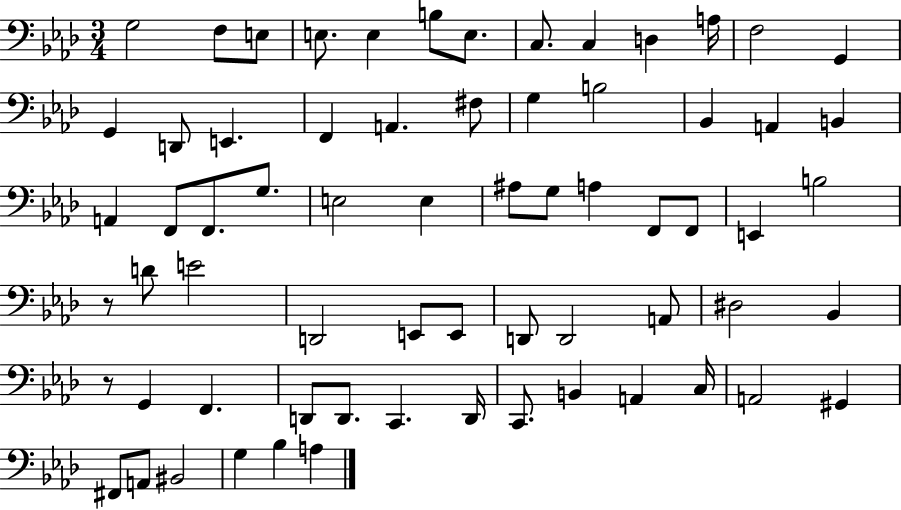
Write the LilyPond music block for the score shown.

{
  \clef bass
  \numericTimeSignature
  \time 3/4
  \key aes \major
  g2 f8 e8 | e8. e4 b8 e8. | c8. c4 d4 a16 | f2 g,4 | \break g,4 d,8 e,4. | f,4 a,4. fis8 | g4 b2 | bes,4 a,4 b,4 | \break a,4 f,8 f,8. g8. | e2 e4 | ais8 g8 a4 f,8 f,8 | e,4 b2 | \break r8 d'8 e'2 | d,2 e,8 e,8 | d,8 d,2 a,8 | dis2 bes,4 | \break r8 g,4 f,4. | d,8 d,8. c,4. d,16 | c,8. b,4 a,4 c16 | a,2 gis,4 | \break fis,8 a,8 bis,2 | g4 bes4 a4 | \bar "|."
}